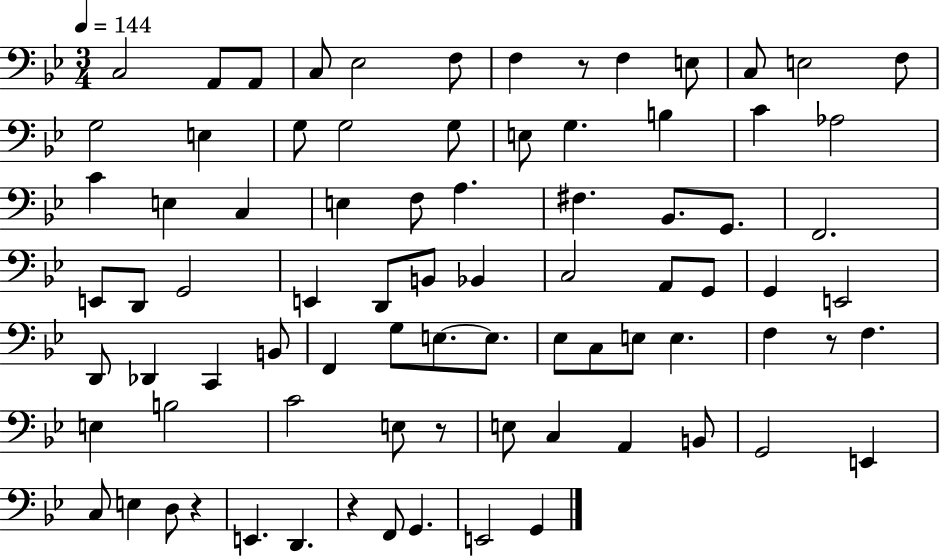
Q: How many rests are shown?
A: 5